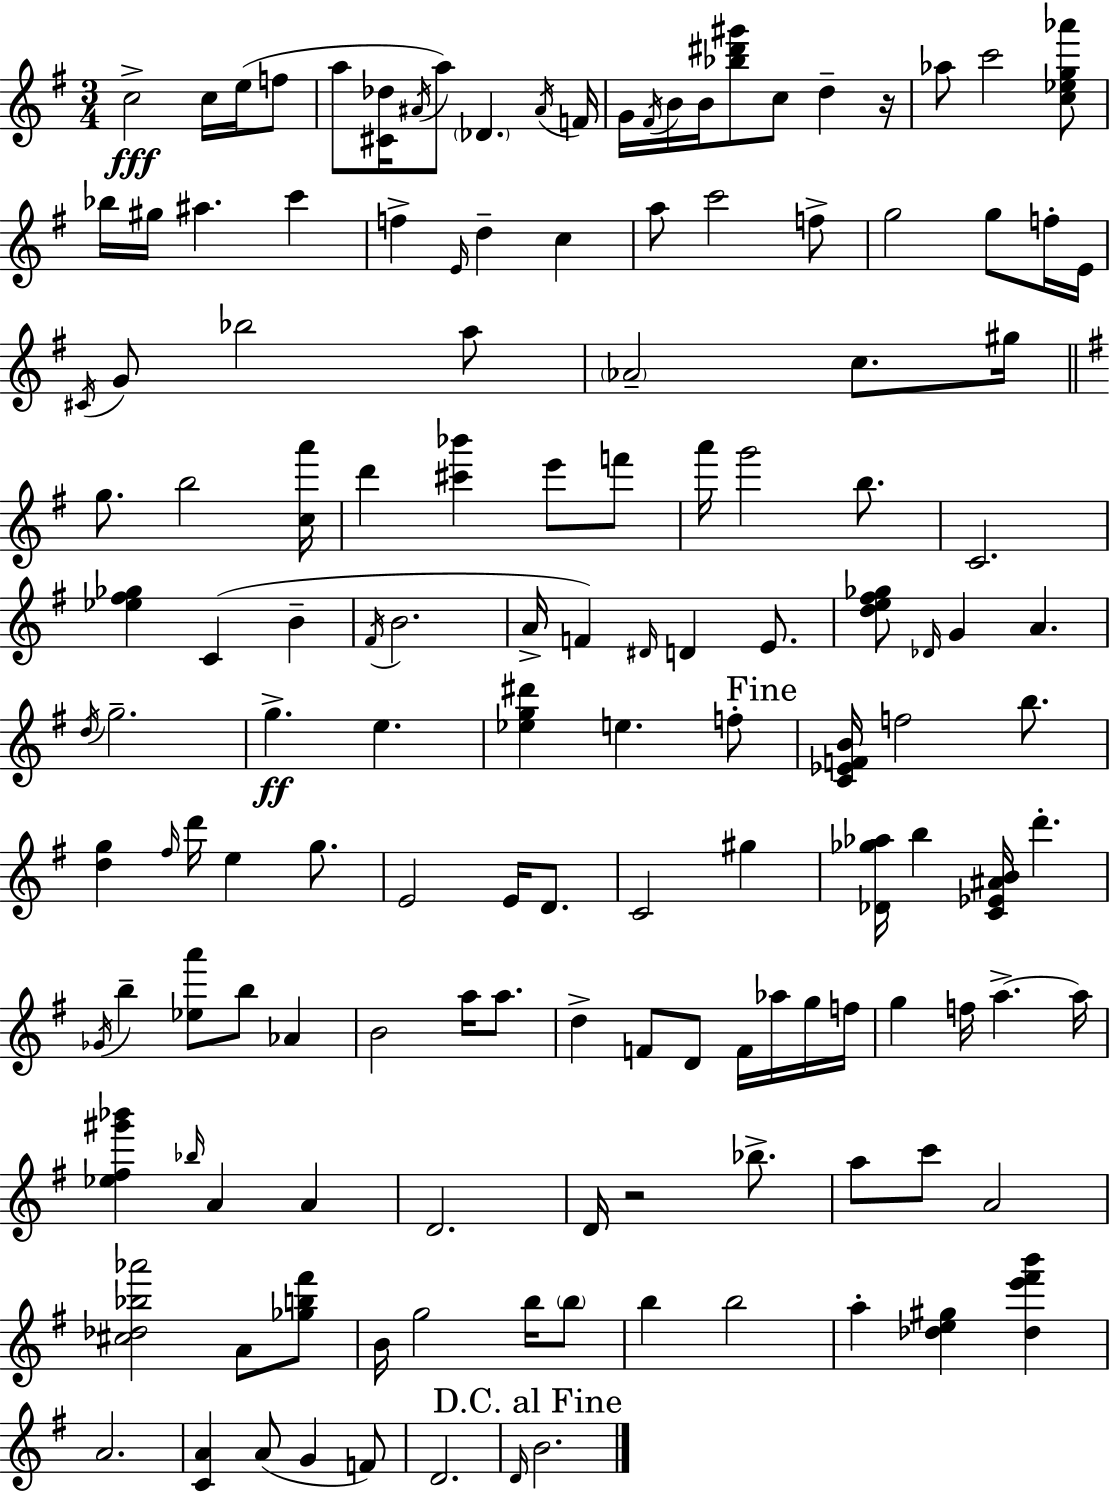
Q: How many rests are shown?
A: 2